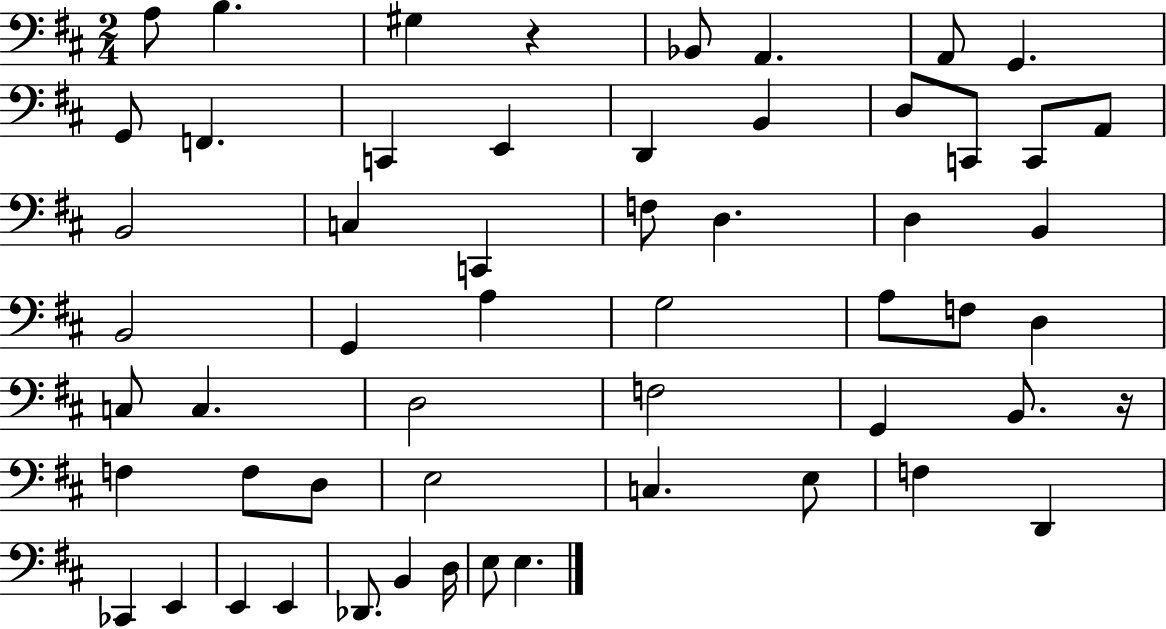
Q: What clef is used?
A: bass